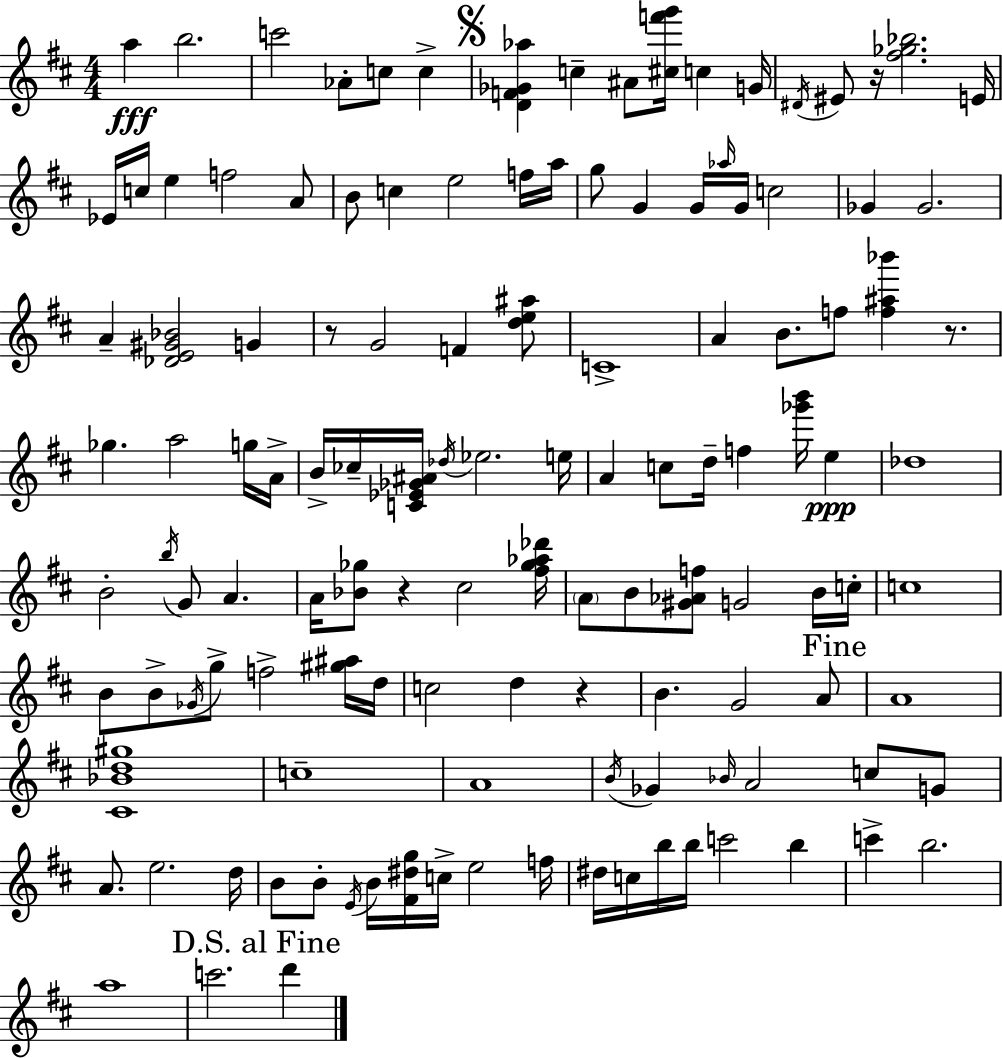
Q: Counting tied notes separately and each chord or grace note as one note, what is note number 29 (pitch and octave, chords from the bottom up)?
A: G4